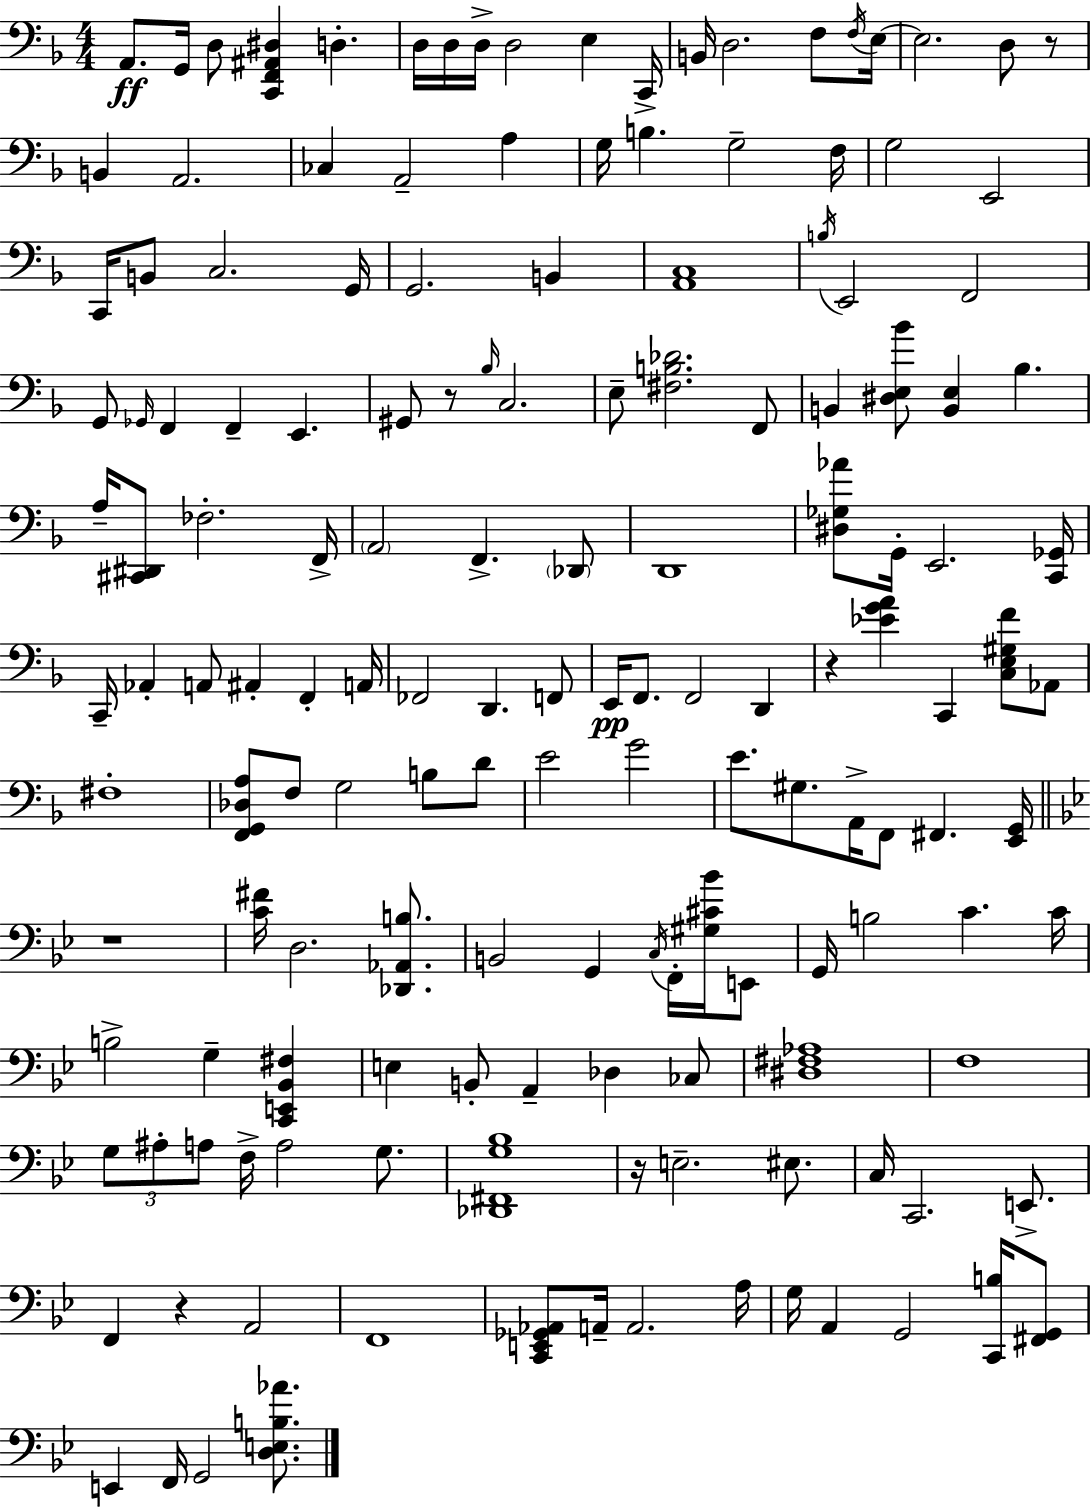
A2/e. G2/s D3/e [C2,F2,A#2,D#3]/q D3/q. D3/s D3/s D3/s D3/h E3/q C2/s B2/s D3/h. F3/e {F3/s} E3/s E3/h. D3/e R/e B2/q A2/h. Cb3/q A2/h A3/q G3/s B3/q. G3/h F3/s G3/h E2/h C2/s B2/e C3/h. G2/s G2/h. B2/q [A2,C3]/w {B3/s} E2/h F2/h G2/e {Gb2/s} F2/q F2/q E2/q. G#2/e R/e {Bb3/s} C3/h. E3/e [F#3,B3,Db4]/h. F2/e B2/q [D#3,E3,Bb4]/e [B2,E3]/q Bb3/q. A3/s [C#2,D#2]/e Fb3/h. F2/s A2/h F2/q. Db2/e D2/w [D#3,Gb3,Ab4]/e G2/s E2/h. [C2,Gb2]/s C2/s Ab2/q A2/e A#2/q F2/q A2/s Fb2/h D2/q. F2/e E2/s F2/e. F2/h D2/q R/q [Eb4,G4,A4]/q C2/q [C3,E3,G#3,F4]/e Ab2/e F#3/w [F2,G2,Db3,A3]/e F3/e G3/h B3/e D4/e E4/h G4/h E4/e. G#3/e. A2/s F2/e F#2/q. [E2,G2]/s R/w [C4,F#4]/s D3/h. [Db2,Ab2,B3]/e. B2/h G2/q {C3/s} F2/s [G#3,C#4,Bb4]/s E2/e G2/s B3/h C4/q. C4/s B3/h G3/q [C2,E2,Bb2,F#3]/q E3/q B2/e A2/q Db3/q Cb3/e [D#3,F#3,Ab3]/w F3/w 3(G3/e A#3/e A3/e) F3/s A3/h G3/e. [Db2,F#2,G3,Bb3]/w R/s E3/h. E#3/e. C3/s C2/h. E2/e. F2/q R/q A2/h F2/w [C2,E2,Gb2,Ab2]/e A2/s A2/h. A3/s G3/s A2/q G2/h [C2,B3]/s [F#2,G2]/e E2/q F2/s G2/h [D3,E3,B3,Ab4]/e.